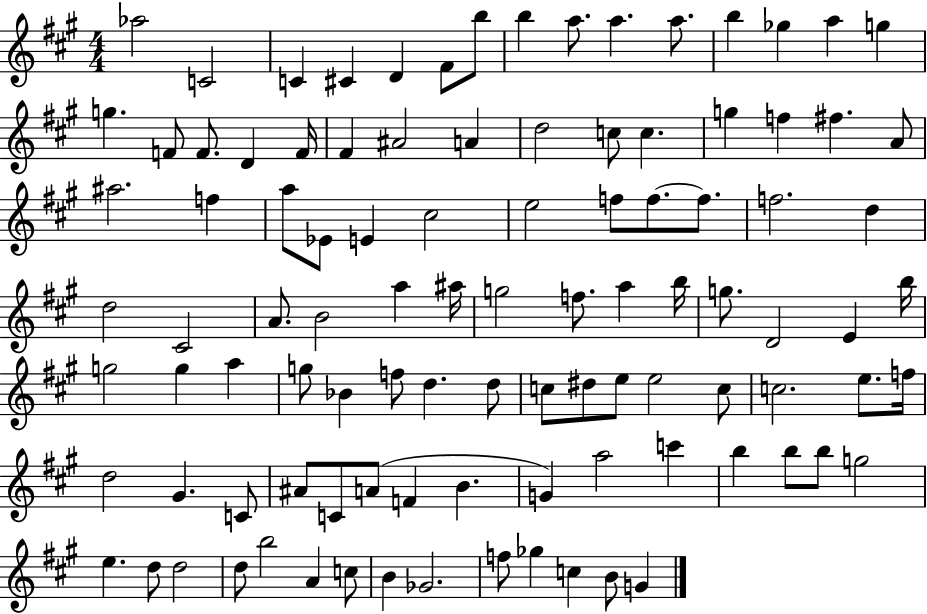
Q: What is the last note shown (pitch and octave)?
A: G4